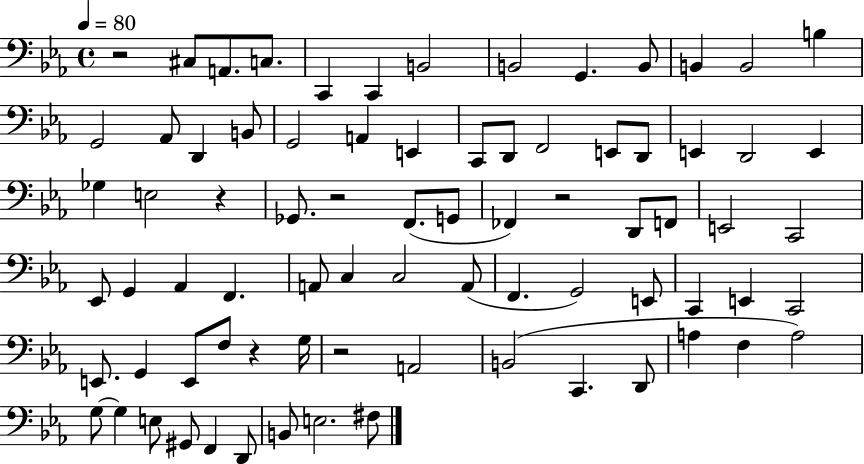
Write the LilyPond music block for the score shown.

{
  \clef bass
  \time 4/4
  \defaultTimeSignature
  \key ees \major
  \tempo 4 = 80
  r2 cis8 a,8. c8. | c,4 c,4 b,2 | b,2 g,4. b,8 | b,4 b,2 b4 | \break g,2 aes,8 d,4 b,8 | g,2 a,4 e,4 | c,8 d,8 f,2 e,8 d,8 | e,4 d,2 e,4 | \break ges4 e2 r4 | ges,8. r2 f,8.( g,8 | fes,4) r2 d,8 f,8 | e,2 c,2 | \break ees,8 g,4 aes,4 f,4. | a,8 c4 c2 a,8( | f,4. g,2) e,8 | c,4 e,4 c,2 | \break e,8. g,4 e,8 f8 r4 g16 | r2 a,2 | b,2( c,4. d,8 | a4 f4 a2) | \break g8~ g4 e8 gis,8 f,4 d,8 | b,8 e2. fis8 | \bar "|."
}